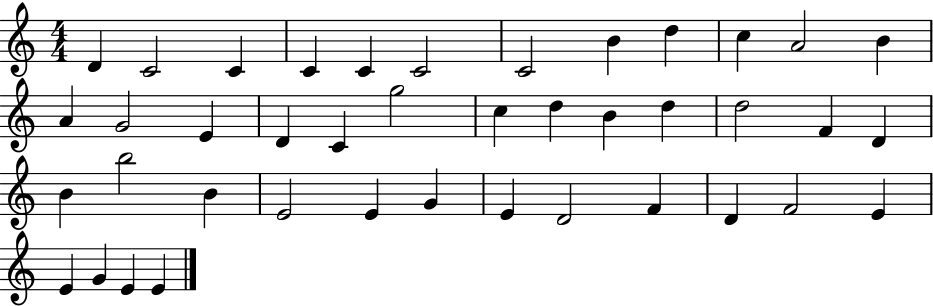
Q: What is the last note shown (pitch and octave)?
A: E4